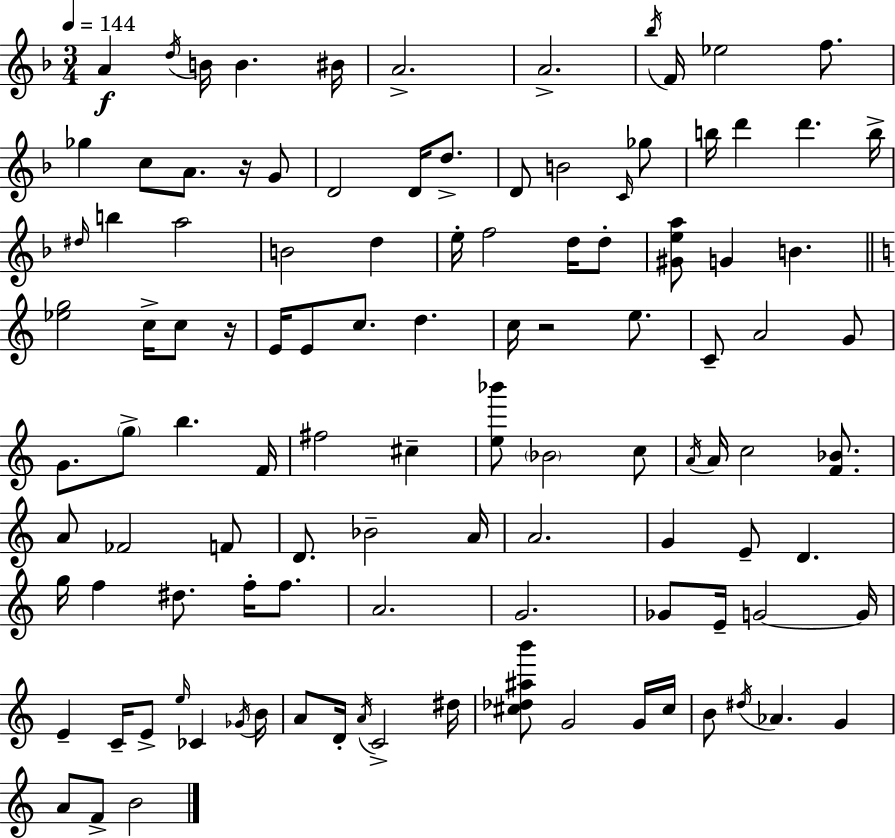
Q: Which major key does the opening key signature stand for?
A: F major